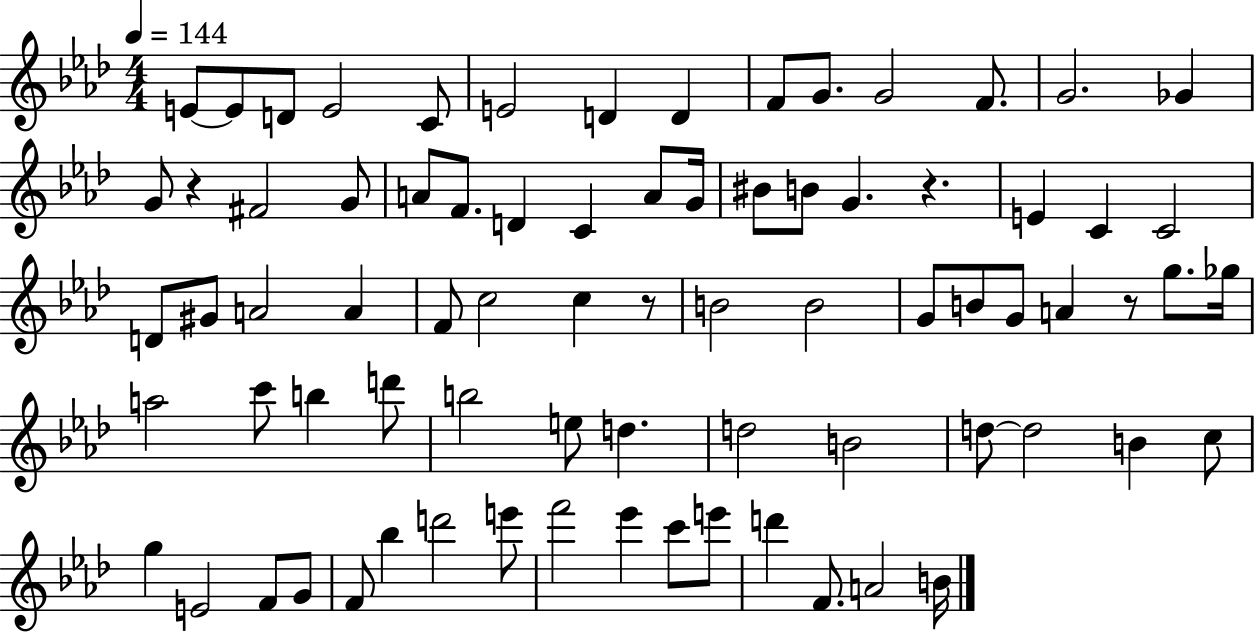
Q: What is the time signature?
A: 4/4